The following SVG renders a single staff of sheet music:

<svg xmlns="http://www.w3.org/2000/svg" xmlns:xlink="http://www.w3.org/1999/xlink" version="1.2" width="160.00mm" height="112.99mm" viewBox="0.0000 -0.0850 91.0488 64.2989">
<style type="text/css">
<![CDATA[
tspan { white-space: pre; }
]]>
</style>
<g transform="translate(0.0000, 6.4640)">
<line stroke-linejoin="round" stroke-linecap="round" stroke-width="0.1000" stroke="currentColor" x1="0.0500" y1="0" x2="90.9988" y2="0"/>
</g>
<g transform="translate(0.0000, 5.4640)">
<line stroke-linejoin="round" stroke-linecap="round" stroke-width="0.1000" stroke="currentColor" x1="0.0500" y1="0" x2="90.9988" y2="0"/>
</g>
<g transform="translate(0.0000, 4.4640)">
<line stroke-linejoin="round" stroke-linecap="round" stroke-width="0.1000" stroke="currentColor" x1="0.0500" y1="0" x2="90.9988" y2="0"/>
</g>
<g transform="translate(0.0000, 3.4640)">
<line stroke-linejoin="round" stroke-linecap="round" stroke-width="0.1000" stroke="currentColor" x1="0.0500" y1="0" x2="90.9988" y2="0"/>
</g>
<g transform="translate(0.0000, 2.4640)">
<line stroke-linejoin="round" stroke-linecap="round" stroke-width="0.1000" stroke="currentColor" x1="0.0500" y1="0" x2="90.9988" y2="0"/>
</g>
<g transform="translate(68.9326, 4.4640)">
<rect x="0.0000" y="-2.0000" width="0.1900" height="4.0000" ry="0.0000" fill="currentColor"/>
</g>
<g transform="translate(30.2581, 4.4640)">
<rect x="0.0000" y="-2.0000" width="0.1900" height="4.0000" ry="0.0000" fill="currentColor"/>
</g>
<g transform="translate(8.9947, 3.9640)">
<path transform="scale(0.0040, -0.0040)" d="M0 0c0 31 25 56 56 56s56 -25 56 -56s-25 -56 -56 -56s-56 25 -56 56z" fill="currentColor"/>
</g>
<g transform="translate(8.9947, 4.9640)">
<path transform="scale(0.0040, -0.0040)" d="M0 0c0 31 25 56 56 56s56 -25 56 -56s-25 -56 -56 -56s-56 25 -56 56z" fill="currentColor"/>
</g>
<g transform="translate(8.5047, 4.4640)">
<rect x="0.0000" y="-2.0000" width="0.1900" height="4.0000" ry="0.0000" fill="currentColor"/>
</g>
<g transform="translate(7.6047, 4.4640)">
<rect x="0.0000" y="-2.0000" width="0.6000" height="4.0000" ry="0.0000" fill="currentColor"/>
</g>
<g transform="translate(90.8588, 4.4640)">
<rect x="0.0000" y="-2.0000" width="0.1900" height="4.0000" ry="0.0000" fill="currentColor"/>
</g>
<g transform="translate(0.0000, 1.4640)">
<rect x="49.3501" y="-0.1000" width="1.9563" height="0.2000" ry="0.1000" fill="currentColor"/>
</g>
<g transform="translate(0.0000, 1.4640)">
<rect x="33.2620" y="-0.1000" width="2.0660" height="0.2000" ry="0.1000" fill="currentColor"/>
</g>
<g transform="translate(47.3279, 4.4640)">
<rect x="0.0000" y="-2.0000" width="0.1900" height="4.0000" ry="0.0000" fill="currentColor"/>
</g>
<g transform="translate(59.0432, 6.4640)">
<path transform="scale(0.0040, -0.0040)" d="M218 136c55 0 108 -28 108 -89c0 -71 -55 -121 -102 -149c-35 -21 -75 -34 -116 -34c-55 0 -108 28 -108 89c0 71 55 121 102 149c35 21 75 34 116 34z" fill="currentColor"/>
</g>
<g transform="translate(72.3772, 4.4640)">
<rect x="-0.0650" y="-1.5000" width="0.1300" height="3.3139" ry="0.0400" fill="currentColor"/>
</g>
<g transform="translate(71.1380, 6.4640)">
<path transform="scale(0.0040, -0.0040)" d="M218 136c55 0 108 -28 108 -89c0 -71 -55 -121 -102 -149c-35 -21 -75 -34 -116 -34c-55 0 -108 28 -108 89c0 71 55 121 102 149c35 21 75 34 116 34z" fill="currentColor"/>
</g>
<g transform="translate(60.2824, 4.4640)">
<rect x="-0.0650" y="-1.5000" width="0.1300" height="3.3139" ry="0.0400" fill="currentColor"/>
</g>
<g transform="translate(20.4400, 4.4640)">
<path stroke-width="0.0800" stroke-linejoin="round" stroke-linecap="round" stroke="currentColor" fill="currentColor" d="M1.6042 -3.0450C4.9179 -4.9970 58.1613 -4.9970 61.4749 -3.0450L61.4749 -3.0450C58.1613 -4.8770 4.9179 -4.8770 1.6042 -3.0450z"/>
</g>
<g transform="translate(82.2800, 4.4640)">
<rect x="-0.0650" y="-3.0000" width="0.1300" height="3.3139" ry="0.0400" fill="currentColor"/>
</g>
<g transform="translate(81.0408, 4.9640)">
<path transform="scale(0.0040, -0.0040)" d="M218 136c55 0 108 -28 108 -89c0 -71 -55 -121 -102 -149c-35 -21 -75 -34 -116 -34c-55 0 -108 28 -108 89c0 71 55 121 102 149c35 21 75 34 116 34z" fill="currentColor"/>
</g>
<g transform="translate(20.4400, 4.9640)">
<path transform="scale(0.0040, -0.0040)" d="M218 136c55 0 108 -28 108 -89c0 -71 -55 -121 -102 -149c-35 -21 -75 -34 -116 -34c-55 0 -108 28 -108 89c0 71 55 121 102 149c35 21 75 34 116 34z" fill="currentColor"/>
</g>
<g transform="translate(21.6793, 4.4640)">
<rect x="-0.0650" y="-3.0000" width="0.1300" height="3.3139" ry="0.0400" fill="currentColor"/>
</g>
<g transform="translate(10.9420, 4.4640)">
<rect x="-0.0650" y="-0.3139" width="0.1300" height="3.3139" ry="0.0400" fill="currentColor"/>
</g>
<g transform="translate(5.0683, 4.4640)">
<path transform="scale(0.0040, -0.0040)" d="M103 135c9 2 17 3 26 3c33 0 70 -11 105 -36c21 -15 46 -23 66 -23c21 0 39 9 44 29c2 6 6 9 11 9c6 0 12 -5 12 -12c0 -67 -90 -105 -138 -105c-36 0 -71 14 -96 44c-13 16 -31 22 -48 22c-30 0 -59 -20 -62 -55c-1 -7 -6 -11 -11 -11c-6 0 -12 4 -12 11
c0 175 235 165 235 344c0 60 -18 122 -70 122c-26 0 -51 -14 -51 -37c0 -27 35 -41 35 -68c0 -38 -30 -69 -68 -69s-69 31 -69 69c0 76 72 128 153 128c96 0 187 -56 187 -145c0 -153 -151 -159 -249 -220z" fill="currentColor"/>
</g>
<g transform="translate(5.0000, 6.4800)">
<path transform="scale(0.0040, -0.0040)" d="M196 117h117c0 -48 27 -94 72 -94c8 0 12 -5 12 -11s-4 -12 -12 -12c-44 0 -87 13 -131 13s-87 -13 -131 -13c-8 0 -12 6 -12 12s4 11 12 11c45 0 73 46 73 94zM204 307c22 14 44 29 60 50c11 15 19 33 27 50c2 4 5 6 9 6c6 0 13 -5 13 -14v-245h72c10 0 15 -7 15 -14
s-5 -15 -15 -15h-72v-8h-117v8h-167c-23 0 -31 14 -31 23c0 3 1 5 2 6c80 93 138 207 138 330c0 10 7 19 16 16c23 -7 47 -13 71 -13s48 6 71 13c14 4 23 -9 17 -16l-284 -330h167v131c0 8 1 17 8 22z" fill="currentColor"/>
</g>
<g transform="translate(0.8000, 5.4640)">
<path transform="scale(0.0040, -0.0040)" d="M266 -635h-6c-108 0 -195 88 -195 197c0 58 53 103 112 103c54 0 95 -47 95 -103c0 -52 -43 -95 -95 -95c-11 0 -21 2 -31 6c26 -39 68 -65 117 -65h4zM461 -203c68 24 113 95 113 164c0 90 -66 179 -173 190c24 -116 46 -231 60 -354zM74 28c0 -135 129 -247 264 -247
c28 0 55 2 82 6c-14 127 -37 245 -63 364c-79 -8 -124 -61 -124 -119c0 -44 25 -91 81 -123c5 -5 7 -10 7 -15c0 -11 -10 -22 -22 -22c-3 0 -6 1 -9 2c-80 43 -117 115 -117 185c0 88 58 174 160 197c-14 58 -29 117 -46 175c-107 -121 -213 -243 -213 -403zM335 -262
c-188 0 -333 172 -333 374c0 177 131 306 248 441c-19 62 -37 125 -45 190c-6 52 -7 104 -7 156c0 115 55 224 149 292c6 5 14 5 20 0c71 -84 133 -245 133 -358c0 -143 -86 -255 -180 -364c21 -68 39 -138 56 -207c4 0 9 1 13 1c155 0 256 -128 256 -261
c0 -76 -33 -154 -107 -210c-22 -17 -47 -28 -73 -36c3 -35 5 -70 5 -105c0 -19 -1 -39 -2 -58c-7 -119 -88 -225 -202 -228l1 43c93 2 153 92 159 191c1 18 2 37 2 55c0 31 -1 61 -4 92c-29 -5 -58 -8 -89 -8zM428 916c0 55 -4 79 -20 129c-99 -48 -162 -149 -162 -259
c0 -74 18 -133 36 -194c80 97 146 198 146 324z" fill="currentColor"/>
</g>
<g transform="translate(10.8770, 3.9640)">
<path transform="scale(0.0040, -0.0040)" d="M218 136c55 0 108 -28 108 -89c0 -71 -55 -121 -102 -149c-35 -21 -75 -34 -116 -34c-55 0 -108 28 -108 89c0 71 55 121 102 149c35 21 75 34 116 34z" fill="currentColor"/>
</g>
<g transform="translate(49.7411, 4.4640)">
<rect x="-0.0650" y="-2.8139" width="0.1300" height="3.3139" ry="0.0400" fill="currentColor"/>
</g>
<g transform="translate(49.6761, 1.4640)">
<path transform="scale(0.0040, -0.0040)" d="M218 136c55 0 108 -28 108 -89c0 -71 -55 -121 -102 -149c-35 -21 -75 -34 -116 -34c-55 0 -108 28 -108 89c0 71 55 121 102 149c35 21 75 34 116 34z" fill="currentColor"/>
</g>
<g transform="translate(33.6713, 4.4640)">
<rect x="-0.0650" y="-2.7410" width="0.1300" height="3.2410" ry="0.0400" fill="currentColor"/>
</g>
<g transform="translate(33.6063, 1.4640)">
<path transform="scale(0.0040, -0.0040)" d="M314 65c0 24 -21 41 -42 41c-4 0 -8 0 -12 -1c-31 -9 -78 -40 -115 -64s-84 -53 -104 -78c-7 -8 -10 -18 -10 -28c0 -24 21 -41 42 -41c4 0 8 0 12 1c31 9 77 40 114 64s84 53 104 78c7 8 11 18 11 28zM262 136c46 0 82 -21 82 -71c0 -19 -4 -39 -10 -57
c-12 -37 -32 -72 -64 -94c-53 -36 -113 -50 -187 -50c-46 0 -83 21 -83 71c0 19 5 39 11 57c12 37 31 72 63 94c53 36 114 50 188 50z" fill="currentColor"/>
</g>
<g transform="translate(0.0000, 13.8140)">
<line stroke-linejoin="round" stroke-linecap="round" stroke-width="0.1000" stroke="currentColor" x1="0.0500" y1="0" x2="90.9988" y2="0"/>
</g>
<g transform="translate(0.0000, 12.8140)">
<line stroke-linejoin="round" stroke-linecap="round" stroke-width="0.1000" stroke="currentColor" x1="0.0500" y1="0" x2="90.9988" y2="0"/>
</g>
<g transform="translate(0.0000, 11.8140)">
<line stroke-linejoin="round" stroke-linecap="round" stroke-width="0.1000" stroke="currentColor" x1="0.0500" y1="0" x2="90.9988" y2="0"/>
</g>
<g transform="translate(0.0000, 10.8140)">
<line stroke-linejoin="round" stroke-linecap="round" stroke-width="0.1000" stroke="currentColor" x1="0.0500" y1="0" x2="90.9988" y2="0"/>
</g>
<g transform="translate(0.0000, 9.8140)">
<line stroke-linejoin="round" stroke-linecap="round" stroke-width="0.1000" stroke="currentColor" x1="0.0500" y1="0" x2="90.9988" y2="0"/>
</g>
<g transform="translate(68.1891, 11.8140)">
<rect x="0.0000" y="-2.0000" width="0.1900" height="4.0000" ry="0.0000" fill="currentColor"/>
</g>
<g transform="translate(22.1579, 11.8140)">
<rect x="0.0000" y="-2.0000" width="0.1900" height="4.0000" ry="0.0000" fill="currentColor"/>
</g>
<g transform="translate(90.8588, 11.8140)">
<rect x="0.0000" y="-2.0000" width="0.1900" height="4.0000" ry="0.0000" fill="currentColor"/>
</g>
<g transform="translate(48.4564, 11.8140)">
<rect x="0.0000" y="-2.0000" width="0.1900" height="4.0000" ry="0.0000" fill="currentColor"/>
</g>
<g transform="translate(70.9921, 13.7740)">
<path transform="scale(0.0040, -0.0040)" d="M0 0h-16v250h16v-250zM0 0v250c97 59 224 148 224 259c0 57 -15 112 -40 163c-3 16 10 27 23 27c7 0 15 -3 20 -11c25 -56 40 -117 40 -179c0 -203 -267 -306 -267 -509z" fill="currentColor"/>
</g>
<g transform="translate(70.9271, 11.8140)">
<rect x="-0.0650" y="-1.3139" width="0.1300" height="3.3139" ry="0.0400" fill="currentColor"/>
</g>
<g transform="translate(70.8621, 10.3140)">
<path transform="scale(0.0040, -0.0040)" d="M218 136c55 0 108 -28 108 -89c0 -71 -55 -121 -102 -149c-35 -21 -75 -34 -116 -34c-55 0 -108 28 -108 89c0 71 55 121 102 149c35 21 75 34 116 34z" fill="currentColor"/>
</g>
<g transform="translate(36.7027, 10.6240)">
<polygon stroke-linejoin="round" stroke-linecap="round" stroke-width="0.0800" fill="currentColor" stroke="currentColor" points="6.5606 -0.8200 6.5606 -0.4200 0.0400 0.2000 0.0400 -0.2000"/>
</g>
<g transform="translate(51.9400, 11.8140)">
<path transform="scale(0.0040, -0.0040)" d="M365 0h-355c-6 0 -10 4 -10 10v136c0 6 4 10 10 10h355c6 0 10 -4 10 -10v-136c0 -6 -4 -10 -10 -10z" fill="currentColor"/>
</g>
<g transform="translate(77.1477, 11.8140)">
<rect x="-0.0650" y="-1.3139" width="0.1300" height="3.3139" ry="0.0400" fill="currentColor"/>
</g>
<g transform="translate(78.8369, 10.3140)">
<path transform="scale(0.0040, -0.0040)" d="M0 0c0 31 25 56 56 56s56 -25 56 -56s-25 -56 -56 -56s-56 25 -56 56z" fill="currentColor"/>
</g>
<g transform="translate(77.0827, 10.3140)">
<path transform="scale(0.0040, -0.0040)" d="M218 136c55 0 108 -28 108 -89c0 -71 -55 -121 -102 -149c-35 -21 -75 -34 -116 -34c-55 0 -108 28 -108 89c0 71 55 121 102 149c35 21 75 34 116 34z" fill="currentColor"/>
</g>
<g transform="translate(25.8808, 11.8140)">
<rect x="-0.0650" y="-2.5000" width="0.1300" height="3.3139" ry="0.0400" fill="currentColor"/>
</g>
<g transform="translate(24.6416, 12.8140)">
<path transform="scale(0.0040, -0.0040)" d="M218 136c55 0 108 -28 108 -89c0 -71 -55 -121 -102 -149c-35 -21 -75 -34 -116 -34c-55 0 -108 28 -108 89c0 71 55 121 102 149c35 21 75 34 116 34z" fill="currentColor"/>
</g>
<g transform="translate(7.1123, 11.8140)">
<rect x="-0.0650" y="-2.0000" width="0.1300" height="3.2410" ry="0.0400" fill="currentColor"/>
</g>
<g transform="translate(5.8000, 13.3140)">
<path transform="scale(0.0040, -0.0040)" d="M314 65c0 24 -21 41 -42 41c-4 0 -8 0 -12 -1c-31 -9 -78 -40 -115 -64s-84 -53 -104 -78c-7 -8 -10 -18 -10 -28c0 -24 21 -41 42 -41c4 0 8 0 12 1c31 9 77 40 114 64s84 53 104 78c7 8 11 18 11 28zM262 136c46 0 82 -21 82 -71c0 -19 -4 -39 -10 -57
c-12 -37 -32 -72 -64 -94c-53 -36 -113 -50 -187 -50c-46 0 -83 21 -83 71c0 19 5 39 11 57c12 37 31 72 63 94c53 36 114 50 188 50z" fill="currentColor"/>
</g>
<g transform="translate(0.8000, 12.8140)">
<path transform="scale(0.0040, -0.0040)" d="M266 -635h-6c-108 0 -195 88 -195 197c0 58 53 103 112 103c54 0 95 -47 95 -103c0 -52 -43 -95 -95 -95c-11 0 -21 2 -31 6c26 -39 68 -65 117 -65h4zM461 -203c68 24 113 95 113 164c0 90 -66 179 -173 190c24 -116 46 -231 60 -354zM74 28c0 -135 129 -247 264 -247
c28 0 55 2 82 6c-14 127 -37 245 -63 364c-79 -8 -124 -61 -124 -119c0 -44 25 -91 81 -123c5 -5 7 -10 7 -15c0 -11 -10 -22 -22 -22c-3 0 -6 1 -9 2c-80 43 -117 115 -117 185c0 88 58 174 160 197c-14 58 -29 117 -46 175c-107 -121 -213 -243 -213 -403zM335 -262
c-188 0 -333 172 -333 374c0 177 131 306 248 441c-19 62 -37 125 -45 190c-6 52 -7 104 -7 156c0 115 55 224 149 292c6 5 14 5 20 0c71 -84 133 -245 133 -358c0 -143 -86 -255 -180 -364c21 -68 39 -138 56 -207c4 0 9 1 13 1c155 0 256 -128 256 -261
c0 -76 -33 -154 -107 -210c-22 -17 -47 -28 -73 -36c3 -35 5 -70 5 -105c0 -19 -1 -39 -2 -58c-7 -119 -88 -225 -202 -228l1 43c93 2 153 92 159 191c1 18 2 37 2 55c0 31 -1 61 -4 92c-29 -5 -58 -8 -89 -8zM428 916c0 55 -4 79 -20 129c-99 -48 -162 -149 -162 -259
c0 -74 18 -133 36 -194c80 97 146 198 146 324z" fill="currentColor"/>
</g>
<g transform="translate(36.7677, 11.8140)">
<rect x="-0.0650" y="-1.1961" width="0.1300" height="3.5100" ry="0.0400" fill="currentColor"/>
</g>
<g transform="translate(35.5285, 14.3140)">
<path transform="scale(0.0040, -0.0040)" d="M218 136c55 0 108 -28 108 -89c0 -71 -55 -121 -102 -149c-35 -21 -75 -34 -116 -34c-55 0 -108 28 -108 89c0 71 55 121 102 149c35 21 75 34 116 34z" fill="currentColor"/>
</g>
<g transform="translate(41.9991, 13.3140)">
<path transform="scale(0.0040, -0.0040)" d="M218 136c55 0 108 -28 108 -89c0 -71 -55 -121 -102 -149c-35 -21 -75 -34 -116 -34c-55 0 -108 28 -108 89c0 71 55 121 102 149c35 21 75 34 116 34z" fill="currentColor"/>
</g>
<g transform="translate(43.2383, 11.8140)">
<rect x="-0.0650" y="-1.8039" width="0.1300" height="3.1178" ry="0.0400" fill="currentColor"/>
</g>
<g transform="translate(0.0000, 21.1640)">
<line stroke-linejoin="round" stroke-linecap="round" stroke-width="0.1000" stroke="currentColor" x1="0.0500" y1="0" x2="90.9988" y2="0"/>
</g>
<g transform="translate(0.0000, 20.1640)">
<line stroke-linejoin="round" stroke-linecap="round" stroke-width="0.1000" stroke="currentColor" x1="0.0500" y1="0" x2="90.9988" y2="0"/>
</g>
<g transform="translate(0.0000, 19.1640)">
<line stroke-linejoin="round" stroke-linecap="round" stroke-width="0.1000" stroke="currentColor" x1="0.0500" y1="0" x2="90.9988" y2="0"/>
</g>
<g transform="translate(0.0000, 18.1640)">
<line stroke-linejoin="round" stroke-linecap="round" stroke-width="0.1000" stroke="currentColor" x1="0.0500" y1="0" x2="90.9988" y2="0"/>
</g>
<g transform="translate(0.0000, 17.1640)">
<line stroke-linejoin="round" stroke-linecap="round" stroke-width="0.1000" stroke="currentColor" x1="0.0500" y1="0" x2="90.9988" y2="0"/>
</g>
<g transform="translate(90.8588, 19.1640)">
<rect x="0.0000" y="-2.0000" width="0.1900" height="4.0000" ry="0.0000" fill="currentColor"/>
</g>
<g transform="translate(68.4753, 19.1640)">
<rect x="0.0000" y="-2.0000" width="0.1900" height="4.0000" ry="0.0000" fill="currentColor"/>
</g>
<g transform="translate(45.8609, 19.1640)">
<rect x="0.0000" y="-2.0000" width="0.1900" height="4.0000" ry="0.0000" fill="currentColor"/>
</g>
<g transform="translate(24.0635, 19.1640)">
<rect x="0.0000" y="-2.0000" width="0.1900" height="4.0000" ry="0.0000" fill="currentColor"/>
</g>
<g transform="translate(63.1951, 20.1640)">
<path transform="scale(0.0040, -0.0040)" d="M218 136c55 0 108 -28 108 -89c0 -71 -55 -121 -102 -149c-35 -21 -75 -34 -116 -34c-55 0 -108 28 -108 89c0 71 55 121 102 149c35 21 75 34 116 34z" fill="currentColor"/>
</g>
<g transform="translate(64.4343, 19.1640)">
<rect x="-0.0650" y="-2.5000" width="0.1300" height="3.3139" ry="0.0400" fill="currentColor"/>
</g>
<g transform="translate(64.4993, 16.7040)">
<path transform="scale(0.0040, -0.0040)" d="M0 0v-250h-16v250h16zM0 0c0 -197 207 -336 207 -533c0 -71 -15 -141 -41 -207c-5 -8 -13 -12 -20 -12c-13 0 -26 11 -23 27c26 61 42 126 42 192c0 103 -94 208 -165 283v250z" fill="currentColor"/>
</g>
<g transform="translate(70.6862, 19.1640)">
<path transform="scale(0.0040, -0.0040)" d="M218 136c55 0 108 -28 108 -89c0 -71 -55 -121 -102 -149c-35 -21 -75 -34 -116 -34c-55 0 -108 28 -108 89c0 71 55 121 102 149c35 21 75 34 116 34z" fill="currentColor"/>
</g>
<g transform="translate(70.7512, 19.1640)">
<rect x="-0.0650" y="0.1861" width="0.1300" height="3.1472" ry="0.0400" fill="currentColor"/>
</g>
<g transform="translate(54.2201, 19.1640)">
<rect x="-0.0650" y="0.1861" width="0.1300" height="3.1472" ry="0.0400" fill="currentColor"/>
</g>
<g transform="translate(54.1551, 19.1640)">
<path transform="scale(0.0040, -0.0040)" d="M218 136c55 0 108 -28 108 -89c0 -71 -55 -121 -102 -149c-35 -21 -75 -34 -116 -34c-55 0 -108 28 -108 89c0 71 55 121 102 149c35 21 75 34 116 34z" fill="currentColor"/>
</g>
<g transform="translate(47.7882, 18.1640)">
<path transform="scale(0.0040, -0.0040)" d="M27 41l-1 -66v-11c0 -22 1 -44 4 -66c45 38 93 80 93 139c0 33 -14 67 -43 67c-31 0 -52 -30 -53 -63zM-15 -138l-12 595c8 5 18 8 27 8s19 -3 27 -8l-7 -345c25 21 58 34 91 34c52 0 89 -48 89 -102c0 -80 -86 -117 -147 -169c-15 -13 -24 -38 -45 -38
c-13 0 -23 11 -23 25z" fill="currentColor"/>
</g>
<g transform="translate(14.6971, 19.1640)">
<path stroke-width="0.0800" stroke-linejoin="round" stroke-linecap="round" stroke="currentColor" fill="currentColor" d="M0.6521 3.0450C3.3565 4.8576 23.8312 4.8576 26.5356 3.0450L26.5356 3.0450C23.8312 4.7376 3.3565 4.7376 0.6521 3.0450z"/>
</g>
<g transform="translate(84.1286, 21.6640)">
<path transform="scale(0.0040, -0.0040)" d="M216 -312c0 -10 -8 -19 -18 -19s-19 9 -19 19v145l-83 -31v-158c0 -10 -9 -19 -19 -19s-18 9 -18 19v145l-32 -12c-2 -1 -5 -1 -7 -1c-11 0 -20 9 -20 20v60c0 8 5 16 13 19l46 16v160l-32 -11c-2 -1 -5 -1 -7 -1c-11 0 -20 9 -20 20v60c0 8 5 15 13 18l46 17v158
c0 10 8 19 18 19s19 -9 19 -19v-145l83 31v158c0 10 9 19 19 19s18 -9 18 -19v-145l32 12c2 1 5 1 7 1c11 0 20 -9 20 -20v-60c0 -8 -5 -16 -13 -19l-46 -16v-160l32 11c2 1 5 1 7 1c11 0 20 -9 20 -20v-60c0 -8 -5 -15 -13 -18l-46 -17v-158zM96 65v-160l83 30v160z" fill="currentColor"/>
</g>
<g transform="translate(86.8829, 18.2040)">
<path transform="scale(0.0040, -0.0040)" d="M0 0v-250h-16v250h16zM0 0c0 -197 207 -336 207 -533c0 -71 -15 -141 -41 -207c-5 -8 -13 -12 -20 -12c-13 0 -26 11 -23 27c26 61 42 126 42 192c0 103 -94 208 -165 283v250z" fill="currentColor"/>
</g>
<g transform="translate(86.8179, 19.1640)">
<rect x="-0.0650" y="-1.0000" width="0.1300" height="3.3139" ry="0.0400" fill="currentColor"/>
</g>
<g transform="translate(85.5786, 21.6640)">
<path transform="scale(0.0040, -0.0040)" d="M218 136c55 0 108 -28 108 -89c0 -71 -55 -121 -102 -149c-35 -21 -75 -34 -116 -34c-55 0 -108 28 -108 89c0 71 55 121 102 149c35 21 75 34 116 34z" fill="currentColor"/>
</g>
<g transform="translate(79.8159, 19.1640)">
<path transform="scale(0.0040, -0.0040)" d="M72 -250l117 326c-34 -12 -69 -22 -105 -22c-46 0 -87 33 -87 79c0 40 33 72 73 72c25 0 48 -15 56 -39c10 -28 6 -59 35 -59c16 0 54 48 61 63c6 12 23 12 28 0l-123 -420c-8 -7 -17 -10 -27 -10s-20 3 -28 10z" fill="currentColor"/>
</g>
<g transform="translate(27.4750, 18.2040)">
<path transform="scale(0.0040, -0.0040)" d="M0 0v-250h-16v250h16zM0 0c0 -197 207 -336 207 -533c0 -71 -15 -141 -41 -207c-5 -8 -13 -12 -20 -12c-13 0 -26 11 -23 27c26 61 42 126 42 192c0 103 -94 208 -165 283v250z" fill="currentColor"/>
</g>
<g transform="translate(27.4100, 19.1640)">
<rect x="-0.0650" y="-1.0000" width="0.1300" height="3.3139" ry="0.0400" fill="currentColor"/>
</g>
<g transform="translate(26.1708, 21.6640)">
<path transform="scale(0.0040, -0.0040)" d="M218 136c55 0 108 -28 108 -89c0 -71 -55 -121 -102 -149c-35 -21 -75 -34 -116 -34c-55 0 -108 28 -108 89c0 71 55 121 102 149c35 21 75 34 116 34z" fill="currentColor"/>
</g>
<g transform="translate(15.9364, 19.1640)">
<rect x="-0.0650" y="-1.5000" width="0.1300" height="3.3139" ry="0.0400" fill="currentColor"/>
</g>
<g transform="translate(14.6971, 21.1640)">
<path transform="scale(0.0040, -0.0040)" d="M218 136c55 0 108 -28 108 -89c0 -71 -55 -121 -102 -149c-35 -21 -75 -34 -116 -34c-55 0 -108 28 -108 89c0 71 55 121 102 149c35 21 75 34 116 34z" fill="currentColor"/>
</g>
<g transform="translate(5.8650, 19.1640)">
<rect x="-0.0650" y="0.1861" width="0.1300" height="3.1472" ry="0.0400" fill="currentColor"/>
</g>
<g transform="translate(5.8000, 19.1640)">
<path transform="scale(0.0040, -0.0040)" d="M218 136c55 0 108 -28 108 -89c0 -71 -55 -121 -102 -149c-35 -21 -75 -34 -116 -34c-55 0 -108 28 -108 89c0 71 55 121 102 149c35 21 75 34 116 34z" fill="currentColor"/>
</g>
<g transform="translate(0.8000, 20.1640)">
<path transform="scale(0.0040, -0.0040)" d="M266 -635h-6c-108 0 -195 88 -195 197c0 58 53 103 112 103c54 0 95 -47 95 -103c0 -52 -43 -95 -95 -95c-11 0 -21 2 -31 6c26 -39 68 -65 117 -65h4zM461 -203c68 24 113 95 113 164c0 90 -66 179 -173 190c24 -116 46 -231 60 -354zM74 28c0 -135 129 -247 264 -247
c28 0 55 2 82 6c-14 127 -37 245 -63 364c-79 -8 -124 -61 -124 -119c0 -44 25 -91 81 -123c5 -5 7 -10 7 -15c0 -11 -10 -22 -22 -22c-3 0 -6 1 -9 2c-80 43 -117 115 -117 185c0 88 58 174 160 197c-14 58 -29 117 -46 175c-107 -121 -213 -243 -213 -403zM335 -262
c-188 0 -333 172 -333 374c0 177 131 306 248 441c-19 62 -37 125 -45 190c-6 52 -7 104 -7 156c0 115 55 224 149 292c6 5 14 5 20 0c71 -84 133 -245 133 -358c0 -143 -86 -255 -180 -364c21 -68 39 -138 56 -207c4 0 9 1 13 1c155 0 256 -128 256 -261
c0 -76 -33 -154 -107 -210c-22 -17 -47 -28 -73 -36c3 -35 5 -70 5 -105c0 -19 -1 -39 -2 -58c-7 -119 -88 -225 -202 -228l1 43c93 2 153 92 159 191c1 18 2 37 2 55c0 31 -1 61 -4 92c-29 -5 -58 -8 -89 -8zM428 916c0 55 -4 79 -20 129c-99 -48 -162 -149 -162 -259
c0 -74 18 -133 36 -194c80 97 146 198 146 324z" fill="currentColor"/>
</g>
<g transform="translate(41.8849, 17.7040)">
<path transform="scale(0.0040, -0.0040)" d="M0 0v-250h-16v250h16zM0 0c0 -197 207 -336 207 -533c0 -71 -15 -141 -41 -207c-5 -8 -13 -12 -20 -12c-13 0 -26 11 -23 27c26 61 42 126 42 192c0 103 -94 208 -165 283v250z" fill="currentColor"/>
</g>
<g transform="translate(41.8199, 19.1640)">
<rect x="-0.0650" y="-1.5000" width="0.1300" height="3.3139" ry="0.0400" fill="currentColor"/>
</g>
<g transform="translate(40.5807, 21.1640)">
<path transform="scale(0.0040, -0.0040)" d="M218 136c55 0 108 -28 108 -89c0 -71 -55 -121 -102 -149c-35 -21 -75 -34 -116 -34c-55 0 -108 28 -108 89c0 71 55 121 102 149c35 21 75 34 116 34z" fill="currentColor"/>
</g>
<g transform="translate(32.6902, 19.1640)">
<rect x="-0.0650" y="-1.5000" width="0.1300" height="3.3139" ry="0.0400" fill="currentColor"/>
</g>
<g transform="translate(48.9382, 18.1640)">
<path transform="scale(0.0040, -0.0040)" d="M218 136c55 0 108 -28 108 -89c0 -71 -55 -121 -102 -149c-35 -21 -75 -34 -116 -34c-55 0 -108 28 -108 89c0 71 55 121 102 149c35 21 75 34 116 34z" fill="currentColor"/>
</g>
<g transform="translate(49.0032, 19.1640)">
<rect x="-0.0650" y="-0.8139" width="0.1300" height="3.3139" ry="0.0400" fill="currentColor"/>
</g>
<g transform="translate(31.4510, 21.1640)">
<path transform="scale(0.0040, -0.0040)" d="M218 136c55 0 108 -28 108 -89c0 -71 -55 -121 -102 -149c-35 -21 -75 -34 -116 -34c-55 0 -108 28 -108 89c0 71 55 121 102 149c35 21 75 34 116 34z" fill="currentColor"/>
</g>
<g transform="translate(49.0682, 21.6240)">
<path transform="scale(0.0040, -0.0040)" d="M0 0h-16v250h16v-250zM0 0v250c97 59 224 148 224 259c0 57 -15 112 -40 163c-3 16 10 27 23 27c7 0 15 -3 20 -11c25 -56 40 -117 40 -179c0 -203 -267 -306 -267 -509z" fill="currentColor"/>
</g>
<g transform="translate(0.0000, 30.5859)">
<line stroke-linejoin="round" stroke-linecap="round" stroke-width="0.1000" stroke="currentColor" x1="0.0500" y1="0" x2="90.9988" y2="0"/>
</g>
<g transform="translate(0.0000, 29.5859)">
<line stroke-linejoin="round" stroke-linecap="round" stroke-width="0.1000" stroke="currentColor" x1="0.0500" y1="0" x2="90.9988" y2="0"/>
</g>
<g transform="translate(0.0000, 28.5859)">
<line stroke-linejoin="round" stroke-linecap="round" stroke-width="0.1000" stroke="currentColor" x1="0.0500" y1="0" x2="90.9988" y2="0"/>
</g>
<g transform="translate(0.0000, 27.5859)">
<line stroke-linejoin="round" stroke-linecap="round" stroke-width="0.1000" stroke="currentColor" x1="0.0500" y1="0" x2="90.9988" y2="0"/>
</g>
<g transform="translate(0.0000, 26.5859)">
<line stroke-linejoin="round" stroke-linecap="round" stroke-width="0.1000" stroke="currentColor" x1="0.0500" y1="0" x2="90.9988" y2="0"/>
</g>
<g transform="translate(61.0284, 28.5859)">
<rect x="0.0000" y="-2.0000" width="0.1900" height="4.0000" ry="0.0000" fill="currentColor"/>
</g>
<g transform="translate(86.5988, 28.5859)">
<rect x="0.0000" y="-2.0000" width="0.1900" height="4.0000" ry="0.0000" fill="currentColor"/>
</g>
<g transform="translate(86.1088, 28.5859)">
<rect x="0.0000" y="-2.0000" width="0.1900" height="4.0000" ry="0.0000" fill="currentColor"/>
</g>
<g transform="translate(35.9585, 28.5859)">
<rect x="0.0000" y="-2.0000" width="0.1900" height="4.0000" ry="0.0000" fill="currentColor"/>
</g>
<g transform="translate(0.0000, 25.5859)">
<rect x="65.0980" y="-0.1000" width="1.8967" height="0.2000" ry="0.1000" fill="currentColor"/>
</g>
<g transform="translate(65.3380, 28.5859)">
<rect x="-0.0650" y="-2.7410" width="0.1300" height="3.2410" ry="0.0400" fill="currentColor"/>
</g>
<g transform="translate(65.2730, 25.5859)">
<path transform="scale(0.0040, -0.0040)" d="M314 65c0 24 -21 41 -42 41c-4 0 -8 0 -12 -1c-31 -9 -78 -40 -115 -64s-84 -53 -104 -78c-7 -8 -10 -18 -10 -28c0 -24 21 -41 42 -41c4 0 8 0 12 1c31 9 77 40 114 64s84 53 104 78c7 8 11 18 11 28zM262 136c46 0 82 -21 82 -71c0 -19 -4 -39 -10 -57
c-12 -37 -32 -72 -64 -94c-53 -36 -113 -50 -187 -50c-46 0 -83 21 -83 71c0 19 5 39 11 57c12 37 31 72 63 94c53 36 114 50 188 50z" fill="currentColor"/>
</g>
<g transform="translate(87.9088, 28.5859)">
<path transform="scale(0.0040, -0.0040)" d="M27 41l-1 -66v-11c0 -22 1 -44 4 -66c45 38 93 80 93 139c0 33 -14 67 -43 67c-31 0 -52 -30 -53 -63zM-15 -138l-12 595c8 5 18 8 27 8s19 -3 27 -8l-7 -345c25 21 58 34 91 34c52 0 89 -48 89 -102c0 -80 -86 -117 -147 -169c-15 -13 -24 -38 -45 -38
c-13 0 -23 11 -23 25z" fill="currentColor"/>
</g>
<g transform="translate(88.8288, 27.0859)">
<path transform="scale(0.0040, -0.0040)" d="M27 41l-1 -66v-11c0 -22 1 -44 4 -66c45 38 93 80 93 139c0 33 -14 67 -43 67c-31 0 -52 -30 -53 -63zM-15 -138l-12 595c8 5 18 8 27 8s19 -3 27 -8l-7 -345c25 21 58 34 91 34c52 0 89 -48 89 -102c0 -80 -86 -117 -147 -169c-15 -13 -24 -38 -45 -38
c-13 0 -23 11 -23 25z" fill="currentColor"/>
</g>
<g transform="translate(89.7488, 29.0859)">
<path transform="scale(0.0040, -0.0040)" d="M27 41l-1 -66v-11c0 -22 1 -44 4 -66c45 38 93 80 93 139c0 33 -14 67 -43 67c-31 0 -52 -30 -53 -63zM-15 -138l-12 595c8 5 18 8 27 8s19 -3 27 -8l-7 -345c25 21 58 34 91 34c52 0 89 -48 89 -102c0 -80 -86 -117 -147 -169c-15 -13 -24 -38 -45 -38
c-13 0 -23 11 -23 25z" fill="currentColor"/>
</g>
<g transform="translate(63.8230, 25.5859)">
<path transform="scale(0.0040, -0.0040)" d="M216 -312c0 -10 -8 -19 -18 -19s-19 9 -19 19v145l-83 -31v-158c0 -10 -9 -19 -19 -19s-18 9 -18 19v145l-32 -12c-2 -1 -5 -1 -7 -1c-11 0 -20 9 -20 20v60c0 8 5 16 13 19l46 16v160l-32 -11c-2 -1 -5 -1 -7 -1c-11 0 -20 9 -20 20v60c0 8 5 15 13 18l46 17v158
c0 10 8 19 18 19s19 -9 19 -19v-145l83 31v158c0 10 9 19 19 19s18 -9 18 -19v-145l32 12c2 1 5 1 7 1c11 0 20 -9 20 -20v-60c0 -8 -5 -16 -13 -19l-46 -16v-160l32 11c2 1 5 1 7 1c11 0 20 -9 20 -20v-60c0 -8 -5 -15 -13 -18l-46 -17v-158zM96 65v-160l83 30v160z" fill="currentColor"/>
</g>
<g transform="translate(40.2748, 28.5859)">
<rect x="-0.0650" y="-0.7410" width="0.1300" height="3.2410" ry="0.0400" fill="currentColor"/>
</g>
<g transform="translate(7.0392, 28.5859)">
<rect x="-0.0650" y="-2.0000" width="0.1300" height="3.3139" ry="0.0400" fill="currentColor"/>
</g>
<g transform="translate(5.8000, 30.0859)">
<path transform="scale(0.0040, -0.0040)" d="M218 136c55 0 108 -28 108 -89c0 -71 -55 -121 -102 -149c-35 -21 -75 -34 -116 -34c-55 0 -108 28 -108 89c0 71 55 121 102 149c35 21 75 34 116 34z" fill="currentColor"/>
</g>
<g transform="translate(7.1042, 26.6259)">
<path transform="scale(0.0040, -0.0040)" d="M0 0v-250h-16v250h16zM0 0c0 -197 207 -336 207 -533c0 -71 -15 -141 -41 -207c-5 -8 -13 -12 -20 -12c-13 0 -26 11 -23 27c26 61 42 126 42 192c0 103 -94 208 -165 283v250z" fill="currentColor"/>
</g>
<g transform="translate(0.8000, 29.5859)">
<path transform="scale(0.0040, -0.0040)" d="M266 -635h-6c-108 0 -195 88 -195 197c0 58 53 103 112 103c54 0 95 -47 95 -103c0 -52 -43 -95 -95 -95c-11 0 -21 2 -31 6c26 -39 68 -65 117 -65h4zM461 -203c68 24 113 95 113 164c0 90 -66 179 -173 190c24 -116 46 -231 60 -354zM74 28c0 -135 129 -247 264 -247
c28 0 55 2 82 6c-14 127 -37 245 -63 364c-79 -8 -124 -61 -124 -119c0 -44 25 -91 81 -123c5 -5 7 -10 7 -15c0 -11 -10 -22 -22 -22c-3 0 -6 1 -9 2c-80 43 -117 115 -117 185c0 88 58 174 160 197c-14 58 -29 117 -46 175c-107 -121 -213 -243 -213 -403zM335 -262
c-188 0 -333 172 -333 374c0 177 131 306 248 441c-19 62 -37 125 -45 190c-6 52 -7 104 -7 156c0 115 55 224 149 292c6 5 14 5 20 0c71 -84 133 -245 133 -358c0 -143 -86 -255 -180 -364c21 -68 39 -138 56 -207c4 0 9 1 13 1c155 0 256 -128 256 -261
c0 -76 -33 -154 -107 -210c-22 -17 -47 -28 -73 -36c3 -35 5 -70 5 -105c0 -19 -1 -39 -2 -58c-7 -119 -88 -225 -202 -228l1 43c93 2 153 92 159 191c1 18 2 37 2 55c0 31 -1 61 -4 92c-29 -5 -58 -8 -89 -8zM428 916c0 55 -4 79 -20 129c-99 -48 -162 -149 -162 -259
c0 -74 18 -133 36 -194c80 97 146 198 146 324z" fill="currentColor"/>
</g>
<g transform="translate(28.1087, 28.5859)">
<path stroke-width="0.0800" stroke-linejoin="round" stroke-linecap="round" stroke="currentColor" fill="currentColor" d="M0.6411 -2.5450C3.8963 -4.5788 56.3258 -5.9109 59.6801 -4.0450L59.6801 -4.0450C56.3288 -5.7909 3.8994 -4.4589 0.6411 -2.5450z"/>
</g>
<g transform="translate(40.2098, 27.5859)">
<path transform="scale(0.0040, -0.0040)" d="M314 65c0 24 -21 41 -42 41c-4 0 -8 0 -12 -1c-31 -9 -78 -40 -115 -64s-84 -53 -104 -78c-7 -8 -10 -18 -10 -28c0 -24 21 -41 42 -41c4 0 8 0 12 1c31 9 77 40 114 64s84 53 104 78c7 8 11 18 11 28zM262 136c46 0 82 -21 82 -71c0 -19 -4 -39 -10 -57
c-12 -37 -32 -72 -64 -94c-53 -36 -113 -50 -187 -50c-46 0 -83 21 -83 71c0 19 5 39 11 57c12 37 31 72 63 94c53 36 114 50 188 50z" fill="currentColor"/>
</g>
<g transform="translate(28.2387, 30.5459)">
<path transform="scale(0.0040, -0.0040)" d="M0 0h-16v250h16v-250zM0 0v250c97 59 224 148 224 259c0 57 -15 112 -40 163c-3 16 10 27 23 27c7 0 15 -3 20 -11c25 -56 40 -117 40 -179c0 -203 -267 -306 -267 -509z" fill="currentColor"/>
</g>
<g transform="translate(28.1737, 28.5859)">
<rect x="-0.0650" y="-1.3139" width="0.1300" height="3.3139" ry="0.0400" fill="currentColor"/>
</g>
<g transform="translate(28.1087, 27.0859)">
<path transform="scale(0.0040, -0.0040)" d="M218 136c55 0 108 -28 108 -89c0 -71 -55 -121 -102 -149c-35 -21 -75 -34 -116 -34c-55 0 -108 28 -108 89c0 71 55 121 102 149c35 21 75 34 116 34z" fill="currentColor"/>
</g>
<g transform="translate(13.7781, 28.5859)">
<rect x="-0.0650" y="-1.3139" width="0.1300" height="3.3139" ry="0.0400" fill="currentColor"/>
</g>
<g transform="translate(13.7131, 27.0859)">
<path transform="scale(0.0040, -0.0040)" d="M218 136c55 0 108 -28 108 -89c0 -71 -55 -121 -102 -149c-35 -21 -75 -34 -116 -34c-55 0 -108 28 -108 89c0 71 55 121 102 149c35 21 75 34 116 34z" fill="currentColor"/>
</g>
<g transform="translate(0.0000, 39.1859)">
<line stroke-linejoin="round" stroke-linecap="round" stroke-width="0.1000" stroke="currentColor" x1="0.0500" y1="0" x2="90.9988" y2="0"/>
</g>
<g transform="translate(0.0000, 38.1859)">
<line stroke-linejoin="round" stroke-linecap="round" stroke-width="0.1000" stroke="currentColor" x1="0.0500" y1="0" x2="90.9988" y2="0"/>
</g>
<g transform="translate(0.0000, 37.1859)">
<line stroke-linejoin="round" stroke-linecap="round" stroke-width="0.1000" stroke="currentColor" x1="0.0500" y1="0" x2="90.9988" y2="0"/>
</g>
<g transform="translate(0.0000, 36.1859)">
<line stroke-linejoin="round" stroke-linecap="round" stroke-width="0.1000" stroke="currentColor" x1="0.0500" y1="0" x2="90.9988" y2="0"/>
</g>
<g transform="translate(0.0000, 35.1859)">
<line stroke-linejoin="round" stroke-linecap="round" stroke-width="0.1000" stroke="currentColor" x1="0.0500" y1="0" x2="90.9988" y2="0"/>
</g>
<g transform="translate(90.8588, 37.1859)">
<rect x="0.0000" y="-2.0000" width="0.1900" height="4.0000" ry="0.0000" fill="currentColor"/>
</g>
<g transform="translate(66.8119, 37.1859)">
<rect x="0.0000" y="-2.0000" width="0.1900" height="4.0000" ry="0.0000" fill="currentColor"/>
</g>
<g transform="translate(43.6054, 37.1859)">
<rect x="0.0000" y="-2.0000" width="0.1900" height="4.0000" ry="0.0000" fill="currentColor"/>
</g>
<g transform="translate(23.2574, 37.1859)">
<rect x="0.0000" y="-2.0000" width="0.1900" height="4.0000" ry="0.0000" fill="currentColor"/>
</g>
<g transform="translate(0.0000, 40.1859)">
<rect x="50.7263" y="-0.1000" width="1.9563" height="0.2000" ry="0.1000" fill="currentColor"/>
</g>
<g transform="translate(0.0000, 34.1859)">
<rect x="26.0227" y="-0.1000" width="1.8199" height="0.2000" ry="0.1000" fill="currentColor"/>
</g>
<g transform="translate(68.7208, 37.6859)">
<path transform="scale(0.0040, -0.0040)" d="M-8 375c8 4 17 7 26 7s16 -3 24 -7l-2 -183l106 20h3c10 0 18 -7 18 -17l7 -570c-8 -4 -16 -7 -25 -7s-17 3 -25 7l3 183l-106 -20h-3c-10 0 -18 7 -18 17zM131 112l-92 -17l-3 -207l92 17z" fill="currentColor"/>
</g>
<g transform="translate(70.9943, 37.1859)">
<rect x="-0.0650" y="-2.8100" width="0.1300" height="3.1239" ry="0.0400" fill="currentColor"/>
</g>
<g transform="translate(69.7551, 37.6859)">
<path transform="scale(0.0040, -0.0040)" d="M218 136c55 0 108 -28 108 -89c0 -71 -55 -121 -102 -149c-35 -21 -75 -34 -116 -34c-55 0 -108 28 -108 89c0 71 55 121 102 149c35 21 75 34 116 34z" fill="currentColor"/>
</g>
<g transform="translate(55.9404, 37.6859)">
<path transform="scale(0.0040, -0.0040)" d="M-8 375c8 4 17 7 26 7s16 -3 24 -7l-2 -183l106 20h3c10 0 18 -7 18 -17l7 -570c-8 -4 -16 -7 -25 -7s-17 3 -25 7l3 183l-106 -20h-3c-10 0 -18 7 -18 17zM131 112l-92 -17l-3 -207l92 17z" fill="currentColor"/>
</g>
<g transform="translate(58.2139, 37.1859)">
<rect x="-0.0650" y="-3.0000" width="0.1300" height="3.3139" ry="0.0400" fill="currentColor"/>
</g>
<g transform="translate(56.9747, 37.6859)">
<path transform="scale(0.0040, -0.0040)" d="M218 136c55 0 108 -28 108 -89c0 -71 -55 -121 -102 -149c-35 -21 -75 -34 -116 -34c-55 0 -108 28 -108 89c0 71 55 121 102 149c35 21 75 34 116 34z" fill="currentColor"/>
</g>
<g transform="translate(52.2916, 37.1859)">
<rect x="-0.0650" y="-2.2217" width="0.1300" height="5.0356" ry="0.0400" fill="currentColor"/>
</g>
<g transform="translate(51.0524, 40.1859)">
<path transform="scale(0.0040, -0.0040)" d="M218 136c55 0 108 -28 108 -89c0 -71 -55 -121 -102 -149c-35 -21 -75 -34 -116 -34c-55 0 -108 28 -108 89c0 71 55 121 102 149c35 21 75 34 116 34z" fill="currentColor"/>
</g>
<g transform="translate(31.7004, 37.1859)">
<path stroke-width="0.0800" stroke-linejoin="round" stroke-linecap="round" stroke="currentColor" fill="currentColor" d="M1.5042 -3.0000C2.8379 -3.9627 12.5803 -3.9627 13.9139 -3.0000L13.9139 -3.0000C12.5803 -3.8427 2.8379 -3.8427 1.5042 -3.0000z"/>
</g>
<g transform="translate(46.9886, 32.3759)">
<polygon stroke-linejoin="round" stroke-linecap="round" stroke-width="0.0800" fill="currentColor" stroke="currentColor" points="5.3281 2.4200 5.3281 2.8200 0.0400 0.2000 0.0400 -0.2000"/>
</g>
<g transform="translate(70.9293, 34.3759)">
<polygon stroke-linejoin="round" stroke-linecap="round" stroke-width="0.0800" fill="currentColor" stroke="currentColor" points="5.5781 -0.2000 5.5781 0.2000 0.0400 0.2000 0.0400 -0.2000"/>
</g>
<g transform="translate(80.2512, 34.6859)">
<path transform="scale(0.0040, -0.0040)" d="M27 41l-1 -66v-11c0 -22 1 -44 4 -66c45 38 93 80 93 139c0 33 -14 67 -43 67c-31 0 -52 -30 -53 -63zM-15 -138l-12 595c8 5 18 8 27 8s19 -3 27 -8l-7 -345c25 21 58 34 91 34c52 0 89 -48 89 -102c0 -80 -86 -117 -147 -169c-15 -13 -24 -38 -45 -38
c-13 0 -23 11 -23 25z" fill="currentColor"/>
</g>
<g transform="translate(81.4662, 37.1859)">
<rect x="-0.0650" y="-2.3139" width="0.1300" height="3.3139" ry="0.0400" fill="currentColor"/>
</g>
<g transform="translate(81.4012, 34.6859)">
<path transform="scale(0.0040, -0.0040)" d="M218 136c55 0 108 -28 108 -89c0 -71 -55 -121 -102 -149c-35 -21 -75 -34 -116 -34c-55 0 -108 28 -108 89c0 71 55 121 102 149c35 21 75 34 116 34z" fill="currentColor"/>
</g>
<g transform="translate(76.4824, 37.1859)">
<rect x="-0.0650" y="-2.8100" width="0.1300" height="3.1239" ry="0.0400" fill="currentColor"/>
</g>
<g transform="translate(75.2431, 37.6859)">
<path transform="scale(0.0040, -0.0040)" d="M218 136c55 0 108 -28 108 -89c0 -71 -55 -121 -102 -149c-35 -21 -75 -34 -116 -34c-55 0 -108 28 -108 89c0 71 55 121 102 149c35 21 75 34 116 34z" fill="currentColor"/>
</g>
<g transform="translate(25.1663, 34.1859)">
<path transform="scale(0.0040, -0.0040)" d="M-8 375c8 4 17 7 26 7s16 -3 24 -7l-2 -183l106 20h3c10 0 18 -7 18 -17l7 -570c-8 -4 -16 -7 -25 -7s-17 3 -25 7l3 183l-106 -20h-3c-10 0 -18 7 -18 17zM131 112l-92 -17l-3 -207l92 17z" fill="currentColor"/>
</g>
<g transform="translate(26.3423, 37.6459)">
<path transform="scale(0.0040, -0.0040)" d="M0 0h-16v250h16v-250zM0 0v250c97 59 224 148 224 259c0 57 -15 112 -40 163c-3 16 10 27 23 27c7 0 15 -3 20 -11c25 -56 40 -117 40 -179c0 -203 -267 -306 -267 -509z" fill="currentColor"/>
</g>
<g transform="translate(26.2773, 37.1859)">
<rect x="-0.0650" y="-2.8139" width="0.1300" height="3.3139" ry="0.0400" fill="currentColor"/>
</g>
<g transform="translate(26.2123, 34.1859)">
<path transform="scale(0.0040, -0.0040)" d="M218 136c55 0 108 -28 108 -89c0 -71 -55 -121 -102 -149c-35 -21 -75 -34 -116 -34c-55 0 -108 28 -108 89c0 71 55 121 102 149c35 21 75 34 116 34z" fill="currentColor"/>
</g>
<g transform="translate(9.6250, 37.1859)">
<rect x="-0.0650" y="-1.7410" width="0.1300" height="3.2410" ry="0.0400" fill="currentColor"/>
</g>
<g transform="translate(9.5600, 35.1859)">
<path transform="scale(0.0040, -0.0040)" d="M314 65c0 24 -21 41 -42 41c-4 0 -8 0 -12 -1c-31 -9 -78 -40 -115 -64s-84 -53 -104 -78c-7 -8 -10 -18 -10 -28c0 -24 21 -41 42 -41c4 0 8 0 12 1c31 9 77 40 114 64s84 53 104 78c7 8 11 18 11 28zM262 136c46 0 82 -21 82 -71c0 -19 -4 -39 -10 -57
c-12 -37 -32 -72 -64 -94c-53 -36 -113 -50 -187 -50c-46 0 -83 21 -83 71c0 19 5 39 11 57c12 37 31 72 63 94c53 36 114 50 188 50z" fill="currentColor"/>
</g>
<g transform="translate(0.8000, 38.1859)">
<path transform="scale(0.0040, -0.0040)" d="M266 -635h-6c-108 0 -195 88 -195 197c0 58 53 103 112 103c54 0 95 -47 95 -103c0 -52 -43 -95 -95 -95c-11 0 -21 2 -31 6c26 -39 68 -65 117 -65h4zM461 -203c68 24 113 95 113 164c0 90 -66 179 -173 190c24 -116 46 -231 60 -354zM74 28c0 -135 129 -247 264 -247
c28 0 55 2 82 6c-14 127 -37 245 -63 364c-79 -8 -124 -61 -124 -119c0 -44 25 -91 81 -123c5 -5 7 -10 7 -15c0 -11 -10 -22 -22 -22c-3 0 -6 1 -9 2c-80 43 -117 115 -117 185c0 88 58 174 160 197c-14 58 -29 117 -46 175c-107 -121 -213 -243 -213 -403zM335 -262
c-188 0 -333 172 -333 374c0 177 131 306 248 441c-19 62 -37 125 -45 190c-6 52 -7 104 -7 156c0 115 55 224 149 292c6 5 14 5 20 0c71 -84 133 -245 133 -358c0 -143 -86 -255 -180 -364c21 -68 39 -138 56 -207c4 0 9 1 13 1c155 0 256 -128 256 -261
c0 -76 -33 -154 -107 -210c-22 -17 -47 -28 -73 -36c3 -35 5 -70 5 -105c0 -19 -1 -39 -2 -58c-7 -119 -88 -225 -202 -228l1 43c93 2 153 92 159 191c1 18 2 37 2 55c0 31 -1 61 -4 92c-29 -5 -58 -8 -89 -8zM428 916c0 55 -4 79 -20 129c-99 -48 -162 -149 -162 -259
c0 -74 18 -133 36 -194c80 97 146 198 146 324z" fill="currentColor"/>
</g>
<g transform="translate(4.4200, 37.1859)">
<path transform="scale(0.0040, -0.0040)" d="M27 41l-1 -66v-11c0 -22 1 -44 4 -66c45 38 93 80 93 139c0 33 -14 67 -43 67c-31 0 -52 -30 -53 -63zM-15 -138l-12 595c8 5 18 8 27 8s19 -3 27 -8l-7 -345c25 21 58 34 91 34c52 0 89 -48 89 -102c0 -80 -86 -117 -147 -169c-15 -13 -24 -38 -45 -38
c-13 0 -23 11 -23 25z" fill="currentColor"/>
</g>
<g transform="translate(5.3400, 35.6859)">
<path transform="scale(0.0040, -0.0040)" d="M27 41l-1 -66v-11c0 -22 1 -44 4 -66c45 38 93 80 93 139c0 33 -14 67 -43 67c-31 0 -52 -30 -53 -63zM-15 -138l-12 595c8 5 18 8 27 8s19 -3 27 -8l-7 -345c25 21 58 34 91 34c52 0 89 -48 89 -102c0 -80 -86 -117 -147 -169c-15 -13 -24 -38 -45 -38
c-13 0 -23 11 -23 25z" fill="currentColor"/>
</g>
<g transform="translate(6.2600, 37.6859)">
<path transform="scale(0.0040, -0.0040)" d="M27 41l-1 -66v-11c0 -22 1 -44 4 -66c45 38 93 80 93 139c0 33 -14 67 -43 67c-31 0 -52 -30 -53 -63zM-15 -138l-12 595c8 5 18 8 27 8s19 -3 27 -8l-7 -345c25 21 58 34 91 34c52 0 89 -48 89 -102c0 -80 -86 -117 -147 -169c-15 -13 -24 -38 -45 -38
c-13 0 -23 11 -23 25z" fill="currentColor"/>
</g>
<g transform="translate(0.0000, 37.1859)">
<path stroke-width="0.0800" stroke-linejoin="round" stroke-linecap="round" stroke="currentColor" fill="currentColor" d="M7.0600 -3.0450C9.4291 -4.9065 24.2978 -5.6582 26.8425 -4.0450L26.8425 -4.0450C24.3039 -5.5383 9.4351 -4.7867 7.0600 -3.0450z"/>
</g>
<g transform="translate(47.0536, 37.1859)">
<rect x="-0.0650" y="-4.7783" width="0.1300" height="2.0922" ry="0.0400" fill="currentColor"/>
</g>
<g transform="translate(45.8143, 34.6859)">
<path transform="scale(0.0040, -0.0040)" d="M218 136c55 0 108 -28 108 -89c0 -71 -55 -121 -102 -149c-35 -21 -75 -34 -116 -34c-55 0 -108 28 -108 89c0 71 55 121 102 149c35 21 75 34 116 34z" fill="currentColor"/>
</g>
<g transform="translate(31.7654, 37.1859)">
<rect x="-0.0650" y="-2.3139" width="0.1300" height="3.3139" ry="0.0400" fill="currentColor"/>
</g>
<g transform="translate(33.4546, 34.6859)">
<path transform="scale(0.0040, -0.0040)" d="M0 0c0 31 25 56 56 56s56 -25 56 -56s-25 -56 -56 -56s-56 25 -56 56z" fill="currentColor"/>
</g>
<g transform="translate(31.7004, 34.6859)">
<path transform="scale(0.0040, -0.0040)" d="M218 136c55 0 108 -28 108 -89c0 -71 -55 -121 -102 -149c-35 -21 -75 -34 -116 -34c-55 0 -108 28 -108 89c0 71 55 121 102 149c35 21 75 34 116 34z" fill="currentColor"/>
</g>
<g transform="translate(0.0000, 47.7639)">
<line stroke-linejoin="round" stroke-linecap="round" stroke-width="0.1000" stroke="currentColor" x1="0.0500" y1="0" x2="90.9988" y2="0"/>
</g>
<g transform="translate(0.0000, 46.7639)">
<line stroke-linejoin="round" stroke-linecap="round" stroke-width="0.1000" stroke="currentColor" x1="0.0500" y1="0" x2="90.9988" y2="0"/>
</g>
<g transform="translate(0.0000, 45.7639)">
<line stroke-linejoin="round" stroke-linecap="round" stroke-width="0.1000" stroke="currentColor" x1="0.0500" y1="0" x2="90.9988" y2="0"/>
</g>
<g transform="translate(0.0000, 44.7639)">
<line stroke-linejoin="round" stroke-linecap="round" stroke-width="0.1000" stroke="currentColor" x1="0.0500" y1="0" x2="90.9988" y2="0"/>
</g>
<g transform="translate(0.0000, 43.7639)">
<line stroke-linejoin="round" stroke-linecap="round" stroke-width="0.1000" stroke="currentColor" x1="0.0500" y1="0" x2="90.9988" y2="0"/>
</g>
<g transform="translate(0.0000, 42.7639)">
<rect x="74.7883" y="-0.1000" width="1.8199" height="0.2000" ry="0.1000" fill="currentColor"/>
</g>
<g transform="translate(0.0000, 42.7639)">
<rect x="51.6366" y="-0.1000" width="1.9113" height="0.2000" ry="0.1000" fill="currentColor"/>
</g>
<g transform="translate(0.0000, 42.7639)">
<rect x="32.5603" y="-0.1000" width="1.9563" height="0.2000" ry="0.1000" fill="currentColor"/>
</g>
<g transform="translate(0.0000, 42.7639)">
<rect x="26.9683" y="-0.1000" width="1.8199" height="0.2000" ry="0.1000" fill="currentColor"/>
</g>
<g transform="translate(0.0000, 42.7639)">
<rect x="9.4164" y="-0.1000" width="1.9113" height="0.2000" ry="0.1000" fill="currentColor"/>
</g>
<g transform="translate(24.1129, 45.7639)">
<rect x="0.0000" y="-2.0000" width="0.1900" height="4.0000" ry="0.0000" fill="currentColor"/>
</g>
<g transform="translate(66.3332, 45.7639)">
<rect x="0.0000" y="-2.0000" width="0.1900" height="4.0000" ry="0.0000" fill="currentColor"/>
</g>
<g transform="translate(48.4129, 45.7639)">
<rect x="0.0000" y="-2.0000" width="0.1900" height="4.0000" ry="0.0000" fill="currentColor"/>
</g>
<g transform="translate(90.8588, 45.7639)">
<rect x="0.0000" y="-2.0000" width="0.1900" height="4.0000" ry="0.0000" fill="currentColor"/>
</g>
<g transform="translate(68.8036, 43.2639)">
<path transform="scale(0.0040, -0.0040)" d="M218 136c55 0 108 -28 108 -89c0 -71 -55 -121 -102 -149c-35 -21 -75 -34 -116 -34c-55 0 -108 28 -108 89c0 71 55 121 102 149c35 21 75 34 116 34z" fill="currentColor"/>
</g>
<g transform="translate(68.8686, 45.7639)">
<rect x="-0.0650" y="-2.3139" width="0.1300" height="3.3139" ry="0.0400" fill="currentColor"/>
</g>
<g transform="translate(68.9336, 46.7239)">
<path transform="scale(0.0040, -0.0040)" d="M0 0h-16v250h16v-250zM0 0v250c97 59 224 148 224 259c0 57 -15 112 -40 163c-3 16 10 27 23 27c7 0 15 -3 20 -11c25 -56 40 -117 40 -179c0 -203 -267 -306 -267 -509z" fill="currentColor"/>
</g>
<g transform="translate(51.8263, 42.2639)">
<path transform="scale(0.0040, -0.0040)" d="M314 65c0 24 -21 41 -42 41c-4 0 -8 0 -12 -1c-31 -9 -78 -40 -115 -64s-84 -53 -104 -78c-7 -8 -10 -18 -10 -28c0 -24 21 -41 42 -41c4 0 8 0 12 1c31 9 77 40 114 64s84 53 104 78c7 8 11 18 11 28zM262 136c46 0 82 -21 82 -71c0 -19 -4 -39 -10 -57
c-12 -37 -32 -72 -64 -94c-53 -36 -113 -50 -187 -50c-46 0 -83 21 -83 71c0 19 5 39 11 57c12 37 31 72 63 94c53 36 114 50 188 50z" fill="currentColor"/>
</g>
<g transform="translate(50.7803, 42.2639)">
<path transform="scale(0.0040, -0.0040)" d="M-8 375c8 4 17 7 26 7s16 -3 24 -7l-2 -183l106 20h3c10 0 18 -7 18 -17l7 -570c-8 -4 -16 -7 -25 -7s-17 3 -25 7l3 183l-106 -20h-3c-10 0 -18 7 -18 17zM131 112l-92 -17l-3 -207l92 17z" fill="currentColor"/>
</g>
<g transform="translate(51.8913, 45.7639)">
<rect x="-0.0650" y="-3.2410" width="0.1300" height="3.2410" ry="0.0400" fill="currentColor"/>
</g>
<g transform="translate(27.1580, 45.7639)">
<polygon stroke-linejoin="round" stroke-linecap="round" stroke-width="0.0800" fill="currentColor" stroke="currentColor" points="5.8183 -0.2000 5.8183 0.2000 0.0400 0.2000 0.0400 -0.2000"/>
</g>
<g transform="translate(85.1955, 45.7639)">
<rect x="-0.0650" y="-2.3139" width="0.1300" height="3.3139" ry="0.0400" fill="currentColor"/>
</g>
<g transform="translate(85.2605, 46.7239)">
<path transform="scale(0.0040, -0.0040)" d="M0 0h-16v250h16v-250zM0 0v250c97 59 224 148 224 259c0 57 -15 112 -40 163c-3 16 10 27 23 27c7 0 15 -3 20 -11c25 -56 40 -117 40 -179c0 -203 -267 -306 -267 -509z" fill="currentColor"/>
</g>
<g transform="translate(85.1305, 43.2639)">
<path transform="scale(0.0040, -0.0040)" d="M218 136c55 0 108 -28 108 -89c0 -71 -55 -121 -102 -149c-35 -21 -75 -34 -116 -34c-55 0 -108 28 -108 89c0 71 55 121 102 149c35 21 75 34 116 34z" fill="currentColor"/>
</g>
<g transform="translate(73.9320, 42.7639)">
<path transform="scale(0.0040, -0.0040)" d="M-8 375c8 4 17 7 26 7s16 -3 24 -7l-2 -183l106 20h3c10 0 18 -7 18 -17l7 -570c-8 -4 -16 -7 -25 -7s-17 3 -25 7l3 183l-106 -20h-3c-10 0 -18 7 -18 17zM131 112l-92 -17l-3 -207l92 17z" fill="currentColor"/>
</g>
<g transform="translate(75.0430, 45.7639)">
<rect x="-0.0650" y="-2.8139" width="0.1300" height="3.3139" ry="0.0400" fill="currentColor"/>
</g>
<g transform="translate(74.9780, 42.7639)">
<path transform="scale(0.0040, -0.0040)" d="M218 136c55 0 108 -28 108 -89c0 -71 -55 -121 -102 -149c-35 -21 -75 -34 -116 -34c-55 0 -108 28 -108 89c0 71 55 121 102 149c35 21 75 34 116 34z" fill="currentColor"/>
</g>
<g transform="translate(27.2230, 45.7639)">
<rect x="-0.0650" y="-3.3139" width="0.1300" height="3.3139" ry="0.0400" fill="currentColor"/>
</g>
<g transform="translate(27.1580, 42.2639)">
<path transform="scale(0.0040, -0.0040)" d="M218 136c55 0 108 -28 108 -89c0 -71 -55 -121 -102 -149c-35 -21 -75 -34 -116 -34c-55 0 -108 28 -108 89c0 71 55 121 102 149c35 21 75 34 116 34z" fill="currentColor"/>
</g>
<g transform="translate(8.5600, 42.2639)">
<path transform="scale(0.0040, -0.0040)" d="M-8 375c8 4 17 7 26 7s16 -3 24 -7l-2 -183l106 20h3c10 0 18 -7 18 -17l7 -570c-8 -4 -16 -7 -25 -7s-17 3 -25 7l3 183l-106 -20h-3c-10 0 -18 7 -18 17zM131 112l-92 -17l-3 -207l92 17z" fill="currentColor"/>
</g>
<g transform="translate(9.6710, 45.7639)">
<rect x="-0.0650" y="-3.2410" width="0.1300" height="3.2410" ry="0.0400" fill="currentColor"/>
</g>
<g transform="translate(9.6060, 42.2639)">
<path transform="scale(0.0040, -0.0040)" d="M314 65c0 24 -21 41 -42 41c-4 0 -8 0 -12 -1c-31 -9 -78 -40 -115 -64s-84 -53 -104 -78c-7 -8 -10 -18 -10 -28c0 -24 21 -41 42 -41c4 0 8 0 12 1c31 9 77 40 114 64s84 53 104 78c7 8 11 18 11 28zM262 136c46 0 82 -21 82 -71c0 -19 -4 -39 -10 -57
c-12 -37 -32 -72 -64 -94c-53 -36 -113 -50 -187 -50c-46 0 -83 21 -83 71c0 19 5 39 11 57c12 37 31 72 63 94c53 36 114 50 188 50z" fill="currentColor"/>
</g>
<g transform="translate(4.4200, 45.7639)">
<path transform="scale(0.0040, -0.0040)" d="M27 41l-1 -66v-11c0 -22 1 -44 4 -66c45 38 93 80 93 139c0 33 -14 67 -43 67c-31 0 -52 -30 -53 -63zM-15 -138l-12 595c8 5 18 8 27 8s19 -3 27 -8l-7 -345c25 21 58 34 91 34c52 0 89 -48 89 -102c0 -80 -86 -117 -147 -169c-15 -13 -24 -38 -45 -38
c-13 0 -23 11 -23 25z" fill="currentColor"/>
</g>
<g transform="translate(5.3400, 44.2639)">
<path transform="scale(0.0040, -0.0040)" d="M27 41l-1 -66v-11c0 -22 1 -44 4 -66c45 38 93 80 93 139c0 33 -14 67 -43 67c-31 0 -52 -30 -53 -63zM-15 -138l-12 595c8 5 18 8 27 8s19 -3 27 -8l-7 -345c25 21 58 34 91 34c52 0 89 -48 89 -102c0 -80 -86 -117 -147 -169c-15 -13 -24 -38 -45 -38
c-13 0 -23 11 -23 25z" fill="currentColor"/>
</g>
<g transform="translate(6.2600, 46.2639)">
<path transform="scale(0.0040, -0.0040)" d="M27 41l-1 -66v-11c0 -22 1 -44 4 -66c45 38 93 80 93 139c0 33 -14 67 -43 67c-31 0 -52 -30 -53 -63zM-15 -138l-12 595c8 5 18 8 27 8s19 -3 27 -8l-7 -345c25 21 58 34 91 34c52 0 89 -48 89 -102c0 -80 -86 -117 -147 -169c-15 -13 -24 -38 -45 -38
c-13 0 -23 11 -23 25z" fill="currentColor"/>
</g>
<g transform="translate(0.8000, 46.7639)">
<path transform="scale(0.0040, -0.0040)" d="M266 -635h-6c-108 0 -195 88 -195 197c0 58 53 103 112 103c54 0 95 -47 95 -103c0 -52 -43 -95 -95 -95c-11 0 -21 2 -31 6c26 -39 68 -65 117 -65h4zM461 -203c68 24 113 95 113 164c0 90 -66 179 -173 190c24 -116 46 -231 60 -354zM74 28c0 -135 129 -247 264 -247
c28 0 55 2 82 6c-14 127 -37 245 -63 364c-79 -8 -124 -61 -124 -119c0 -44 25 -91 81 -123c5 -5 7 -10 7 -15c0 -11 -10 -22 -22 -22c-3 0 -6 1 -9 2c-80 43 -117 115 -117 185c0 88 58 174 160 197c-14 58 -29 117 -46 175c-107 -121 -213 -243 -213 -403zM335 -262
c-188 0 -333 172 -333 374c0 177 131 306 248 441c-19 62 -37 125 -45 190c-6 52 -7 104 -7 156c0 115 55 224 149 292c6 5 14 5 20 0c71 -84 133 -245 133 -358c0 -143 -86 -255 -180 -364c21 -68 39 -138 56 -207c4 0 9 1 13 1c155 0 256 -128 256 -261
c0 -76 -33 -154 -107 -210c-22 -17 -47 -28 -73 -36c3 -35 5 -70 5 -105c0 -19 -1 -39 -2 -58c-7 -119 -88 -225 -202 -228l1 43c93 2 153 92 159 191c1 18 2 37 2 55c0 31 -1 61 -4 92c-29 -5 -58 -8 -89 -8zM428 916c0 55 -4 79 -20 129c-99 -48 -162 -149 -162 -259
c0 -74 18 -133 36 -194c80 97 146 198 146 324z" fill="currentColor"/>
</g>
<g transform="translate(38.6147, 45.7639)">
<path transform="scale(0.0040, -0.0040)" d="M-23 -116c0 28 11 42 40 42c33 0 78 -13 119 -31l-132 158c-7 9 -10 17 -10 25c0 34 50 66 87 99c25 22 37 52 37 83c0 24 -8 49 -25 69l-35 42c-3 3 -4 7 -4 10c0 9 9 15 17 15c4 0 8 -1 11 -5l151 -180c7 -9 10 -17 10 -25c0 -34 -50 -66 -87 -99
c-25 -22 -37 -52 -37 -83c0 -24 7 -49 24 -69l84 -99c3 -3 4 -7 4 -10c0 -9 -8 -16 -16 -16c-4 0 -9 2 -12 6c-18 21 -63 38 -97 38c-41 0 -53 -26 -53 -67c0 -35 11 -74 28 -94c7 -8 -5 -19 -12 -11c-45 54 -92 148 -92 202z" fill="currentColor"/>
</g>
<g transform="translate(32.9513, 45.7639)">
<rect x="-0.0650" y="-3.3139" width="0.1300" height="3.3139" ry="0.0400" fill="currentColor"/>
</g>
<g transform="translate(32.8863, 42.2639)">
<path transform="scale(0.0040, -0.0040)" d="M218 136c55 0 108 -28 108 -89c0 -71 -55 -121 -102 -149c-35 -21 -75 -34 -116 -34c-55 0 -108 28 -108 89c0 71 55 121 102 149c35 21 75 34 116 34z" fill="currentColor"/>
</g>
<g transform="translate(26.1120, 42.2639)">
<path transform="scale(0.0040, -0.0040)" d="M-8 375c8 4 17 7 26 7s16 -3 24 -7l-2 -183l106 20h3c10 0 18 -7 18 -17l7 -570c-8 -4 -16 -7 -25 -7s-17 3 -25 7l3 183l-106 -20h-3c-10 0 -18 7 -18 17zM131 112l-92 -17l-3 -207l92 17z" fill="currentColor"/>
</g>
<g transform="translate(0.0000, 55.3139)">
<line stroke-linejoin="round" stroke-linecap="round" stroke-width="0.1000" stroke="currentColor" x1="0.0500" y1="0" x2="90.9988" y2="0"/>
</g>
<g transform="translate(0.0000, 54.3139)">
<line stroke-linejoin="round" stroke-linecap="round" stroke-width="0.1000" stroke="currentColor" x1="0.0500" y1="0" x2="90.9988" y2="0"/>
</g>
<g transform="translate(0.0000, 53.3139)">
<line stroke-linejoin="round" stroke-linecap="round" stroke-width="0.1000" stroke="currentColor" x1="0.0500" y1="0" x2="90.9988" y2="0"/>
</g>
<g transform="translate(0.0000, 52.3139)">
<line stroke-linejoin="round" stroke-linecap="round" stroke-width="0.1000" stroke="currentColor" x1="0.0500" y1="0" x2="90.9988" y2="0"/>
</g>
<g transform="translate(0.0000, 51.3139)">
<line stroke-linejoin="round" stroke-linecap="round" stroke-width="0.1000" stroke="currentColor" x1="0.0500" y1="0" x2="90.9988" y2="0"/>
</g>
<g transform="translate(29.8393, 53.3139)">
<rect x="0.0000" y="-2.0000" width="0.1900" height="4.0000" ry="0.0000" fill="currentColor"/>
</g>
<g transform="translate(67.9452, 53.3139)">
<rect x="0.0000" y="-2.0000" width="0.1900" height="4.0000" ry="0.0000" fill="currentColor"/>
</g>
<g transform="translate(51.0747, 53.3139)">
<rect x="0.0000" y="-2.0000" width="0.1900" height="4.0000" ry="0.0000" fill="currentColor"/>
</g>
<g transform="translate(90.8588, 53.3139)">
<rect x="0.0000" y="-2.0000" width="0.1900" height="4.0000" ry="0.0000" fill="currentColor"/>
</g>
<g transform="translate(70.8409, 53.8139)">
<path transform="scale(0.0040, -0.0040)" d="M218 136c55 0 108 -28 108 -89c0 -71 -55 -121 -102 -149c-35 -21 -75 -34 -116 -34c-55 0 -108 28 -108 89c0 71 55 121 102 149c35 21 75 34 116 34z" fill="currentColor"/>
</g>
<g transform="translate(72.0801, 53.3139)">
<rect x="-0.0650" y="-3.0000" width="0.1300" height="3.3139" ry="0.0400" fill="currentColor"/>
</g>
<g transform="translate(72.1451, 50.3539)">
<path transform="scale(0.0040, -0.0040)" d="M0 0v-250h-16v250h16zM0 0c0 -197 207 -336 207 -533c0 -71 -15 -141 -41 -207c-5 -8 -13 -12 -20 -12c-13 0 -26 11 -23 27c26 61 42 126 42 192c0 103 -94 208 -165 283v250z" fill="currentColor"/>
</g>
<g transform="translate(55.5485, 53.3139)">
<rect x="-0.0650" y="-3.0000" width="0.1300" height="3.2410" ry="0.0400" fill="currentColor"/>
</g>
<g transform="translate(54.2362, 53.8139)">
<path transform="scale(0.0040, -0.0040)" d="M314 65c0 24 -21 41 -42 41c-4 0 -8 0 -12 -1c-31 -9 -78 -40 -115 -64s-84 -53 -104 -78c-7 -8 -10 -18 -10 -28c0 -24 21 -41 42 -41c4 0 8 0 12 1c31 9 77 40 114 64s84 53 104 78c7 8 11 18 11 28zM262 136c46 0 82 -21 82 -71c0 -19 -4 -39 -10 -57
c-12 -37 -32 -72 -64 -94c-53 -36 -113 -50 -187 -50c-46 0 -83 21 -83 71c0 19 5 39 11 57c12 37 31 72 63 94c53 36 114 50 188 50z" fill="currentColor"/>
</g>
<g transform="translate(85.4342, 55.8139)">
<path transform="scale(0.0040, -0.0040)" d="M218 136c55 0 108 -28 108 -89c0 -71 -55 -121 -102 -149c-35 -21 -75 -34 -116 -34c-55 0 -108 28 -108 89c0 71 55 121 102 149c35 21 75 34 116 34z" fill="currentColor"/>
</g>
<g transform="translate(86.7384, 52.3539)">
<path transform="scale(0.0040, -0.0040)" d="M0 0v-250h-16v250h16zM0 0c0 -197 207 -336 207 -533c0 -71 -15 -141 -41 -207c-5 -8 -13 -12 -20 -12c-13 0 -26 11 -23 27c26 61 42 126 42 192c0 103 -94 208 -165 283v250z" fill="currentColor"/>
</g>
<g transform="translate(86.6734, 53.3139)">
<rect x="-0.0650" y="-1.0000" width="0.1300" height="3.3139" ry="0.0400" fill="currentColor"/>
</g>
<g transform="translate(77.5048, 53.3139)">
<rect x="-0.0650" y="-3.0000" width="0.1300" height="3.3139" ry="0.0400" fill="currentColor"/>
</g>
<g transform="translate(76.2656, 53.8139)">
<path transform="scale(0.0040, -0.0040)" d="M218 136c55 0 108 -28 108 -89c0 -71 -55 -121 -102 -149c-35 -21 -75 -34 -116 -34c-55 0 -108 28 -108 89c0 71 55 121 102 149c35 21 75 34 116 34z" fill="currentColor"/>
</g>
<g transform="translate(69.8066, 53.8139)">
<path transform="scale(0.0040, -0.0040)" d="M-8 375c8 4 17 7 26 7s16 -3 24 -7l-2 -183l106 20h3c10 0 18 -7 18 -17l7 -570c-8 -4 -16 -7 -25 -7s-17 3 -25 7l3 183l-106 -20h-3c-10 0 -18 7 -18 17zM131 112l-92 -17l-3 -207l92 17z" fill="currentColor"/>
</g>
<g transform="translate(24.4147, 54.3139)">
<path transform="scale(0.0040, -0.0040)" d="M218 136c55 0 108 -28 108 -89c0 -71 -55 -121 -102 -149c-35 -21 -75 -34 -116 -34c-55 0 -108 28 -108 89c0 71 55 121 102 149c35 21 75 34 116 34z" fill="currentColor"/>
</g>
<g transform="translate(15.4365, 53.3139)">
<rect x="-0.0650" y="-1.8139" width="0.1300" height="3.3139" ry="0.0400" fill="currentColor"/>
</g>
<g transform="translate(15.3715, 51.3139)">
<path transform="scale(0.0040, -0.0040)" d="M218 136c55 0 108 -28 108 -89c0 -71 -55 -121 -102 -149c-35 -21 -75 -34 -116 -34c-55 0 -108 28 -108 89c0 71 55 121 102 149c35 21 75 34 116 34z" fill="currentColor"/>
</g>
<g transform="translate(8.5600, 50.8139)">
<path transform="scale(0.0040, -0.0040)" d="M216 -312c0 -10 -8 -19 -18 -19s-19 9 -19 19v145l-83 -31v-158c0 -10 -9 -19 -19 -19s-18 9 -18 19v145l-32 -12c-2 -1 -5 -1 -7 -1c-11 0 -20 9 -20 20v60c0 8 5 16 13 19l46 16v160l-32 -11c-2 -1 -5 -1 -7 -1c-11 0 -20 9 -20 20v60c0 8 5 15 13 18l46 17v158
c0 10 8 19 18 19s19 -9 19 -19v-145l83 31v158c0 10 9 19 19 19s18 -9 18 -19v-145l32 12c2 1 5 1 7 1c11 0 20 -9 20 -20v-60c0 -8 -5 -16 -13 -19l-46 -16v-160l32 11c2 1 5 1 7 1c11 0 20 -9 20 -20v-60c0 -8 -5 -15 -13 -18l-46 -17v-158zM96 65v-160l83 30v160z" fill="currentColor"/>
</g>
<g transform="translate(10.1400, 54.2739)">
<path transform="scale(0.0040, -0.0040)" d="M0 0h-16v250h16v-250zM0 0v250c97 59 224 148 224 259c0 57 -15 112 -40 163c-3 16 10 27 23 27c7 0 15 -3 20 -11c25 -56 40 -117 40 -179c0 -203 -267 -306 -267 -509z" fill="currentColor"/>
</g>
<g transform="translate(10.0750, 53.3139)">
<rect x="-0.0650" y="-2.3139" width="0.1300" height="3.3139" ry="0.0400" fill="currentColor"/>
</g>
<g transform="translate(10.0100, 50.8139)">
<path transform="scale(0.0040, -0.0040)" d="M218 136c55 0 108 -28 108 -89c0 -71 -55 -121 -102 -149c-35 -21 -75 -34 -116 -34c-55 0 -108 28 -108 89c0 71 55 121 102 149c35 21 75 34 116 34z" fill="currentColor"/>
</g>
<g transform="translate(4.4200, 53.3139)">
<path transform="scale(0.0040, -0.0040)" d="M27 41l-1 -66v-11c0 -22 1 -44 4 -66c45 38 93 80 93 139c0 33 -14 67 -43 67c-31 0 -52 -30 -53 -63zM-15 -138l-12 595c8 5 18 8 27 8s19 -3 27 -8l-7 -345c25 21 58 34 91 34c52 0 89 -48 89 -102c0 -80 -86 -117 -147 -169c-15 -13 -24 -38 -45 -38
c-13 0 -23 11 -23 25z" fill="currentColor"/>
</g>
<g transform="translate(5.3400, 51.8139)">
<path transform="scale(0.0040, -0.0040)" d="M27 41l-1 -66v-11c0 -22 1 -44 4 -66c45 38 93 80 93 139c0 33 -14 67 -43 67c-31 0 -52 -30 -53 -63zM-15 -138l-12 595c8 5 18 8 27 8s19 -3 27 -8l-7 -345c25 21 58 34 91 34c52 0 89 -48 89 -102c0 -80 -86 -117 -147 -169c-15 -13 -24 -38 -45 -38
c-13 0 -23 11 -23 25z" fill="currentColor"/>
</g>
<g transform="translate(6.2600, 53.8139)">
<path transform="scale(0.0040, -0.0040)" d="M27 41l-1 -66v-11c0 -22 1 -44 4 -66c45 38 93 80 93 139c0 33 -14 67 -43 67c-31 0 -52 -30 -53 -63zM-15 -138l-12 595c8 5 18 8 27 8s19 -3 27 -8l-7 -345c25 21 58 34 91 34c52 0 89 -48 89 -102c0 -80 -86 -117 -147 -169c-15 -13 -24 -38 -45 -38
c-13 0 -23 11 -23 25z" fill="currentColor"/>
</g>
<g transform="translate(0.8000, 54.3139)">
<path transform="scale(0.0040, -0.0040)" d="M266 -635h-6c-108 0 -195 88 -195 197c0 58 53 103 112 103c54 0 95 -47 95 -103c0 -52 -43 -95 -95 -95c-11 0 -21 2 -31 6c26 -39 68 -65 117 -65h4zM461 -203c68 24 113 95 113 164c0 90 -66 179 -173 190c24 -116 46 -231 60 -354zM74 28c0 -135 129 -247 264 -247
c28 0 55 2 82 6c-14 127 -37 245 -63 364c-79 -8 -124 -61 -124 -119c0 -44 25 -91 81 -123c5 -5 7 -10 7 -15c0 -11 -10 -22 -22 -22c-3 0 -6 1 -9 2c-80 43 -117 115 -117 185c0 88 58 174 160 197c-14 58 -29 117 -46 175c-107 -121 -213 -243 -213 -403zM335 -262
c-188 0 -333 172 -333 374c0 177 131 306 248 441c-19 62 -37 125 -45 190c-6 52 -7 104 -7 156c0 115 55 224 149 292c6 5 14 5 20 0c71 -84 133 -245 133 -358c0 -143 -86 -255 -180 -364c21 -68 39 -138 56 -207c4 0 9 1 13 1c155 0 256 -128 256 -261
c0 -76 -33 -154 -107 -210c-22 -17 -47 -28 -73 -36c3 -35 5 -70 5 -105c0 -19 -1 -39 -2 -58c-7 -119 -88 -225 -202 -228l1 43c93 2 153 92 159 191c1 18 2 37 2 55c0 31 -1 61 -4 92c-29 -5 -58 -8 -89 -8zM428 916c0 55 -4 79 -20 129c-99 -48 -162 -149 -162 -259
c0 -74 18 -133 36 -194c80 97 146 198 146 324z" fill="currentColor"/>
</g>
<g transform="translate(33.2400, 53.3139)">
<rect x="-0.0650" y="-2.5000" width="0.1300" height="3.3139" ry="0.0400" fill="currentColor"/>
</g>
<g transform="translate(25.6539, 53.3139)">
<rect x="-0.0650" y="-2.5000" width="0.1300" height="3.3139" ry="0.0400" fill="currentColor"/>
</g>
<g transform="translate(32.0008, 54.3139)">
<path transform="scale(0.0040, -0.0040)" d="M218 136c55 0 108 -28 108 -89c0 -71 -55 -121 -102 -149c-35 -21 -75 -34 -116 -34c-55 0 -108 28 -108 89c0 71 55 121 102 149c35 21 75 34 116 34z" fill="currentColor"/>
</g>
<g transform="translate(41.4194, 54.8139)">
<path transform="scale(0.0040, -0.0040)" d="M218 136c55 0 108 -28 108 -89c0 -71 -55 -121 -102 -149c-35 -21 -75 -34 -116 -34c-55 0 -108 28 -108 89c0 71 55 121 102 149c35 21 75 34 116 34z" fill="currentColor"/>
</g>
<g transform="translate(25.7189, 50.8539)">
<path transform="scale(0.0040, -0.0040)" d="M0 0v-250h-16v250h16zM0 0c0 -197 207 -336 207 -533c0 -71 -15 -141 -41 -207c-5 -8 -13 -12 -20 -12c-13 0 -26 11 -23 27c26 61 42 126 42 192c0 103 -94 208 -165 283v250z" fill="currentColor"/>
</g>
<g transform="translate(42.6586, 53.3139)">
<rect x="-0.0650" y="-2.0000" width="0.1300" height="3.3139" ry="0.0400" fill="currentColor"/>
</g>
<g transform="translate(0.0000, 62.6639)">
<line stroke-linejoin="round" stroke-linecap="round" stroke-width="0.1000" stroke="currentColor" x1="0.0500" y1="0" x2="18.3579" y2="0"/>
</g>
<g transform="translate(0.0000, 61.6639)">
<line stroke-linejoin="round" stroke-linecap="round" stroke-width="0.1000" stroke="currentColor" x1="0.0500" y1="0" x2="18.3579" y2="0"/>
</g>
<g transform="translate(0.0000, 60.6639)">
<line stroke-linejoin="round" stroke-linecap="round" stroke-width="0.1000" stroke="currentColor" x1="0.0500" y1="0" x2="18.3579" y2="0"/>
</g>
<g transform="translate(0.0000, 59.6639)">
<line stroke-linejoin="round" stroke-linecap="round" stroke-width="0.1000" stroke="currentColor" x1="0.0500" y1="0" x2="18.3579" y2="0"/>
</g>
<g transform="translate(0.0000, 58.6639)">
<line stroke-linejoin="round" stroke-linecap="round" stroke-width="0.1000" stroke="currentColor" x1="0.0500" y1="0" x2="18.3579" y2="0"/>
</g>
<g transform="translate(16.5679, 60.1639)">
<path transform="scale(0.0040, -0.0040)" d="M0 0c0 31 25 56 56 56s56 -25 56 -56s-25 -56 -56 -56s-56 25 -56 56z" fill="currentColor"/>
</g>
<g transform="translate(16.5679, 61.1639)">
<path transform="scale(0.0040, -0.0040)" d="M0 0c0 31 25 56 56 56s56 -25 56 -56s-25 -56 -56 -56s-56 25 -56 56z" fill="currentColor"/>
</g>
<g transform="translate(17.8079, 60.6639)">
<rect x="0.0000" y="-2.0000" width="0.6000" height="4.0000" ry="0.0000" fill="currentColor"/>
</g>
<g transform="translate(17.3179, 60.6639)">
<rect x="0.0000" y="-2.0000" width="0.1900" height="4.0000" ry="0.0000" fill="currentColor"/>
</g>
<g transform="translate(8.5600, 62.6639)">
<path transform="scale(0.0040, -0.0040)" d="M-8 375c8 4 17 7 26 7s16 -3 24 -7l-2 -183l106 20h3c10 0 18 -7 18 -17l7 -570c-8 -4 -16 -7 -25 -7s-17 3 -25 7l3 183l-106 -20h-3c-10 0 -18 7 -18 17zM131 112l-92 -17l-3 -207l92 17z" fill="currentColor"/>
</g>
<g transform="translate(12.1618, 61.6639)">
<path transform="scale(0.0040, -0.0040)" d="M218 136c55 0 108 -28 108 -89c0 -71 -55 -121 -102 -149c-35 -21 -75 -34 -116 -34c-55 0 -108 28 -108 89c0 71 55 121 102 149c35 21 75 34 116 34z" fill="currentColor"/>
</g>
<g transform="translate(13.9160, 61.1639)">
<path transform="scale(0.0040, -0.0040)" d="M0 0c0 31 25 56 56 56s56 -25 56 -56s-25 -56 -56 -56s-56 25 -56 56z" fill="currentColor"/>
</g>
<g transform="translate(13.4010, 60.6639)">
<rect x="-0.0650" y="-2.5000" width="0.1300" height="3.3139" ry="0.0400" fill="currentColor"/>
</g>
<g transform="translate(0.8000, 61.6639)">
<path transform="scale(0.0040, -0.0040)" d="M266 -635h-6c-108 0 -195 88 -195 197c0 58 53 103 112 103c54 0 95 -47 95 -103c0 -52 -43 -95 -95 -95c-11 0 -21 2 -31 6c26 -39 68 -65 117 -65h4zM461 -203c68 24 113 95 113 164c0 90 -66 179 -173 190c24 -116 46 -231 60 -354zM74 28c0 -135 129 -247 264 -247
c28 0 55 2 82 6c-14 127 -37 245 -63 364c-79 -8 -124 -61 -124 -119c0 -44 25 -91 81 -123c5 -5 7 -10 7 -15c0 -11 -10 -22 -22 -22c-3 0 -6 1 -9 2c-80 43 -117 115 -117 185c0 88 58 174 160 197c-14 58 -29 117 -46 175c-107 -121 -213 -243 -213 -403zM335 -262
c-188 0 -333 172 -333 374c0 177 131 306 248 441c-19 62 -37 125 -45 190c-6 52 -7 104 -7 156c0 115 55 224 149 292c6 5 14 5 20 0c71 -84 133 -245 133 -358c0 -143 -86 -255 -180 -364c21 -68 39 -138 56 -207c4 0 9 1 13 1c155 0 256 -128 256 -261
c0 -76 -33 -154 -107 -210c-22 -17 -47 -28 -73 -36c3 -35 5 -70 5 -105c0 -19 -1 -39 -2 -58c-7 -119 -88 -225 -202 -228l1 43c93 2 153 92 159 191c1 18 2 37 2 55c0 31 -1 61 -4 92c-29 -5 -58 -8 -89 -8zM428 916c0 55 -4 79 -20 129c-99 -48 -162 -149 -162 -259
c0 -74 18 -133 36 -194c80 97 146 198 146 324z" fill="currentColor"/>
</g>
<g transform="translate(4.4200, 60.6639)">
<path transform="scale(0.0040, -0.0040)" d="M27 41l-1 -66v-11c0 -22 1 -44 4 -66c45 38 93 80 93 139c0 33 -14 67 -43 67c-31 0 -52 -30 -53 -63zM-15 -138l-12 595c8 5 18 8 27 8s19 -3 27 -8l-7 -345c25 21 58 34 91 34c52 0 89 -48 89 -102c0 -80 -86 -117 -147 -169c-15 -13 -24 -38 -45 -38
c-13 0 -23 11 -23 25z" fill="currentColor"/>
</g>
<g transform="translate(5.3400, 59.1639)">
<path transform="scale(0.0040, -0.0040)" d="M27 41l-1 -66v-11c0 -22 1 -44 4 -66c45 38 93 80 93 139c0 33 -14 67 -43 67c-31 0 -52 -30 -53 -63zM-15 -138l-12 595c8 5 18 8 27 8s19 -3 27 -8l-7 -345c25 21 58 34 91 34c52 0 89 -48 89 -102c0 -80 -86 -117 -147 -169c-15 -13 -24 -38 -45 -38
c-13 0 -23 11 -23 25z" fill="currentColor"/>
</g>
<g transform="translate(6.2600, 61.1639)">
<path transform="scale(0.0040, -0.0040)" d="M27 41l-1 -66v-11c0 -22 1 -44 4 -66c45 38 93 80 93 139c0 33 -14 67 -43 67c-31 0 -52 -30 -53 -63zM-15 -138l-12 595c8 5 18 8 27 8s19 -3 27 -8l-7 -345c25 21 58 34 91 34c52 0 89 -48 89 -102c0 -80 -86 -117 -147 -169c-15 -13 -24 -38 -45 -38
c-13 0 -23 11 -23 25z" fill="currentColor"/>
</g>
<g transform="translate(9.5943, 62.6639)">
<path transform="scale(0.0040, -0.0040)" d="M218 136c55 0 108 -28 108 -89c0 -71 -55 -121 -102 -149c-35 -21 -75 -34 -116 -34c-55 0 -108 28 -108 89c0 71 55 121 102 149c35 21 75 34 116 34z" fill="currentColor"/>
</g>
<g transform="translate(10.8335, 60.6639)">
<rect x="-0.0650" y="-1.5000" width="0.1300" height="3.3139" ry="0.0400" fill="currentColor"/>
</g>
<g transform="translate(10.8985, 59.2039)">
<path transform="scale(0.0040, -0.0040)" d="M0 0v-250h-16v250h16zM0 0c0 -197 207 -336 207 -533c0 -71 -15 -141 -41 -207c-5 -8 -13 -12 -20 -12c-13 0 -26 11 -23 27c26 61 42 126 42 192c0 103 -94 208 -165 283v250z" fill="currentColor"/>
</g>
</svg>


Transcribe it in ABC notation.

X:1
T:
M:2/4
L:1/8
K:C
|: c2 (A2 | a4 | a2 E2 | E2 A2) |
F4 | G2 D F | z4 | e e3 |
B2 (E2 | D E2 E) | _d B2 G | B2 z ^D |
F e2 (e | d4 | ^a4 ||
K:Eb
f4 | =a) g3- | g C =A2 | =A =A _g2 |
=b4 | =b =b z2 | =b4 | g =a2 g |
^g f2 =G | G2 F2 | A4 | =A =A2 D |
=E G3 :|